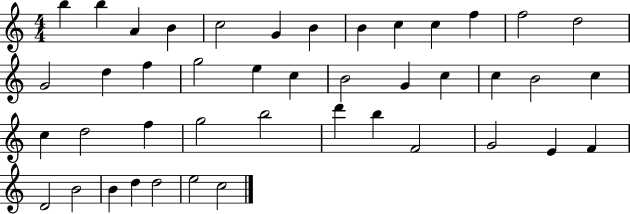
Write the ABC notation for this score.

X:1
T:
M:4/4
L:1/8
K:C
b2 b2 A2 B2 | c4 G2 B2 | B2 c2 c2 f2 | f4 d4 |
G4 d2 f2 | g4 e2 c2 | B4 G2 c2 | c2 B4 c2 |
c2 d4 f2 | g4 b4 | d'2 b2 F4 | G4 E2 F2 |
D4 B4 | B2 d2 d4 | e4 c4 |]